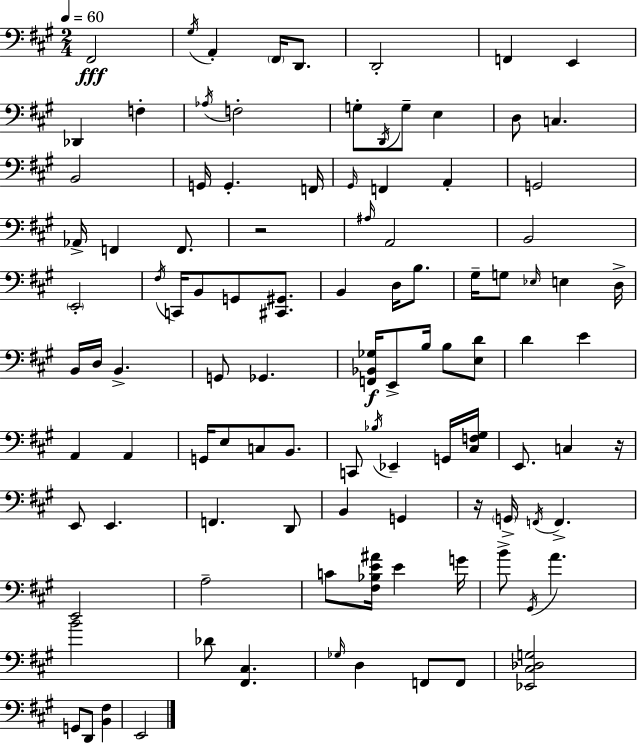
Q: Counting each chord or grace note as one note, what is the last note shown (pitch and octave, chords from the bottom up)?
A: E2